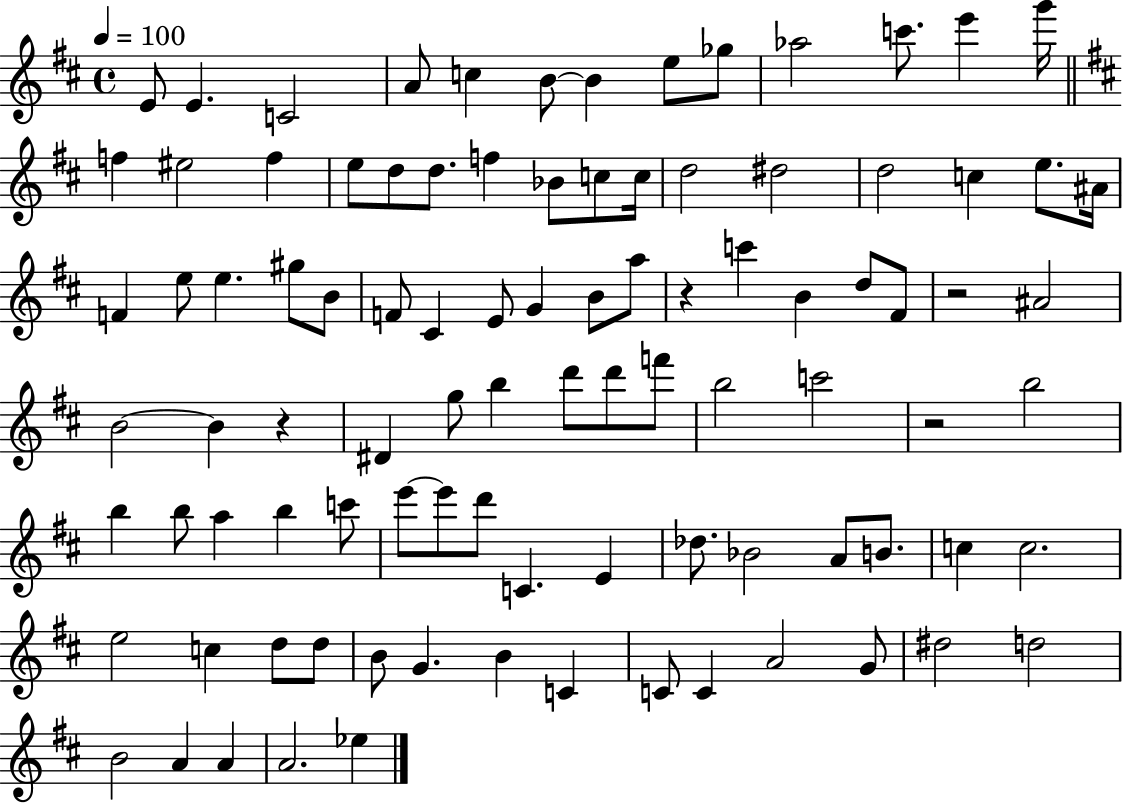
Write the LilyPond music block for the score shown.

{
  \clef treble
  \time 4/4
  \defaultTimeSignature
  \key d \major
  \tempo 4 = 100
  e'8 e'4. c'2 | a'8 c''4 b'8~ b'4 e''8 ges''8 | aes''2 c'''8. e'''4 g'''16 | \bar "||" \break \key d \major f''4 eis''2 f''4 | e''8 d''8 d''8. f''4 bes'8 c''8 c''16 | d''2 dis''2 | d''2 c''4 e''8. ais'16 | \break f'4 e''8 e''4. gis''8 b'8 | f'8 cis'4 e'8 g'4 b'8 a''8 | r4 c'''4 b'4 d''8 fis'8 | r2 ais'2 | \break b'2~ b'4 r4 | dis'4 g''8 b''4 d'''8 d'''8 f'''8 | b''2 c'''2 | r2 b''2 | \break b''4 b''8 a''4 b''4 c'''8 | e'''8~ e'''8 d'''8 c'4. e'4 | des''8. bes'2 a'8 b'8. | c''4 c''2. | \break e''2 c''4 d''8 d''8 | b'8 g'4. b'4 c'4 | c'8 c'4 a'2 g'8 | dis''2 d''2 | \break b'2 a'4 a'4 | a'2. ees''4 | \bar "|."
}